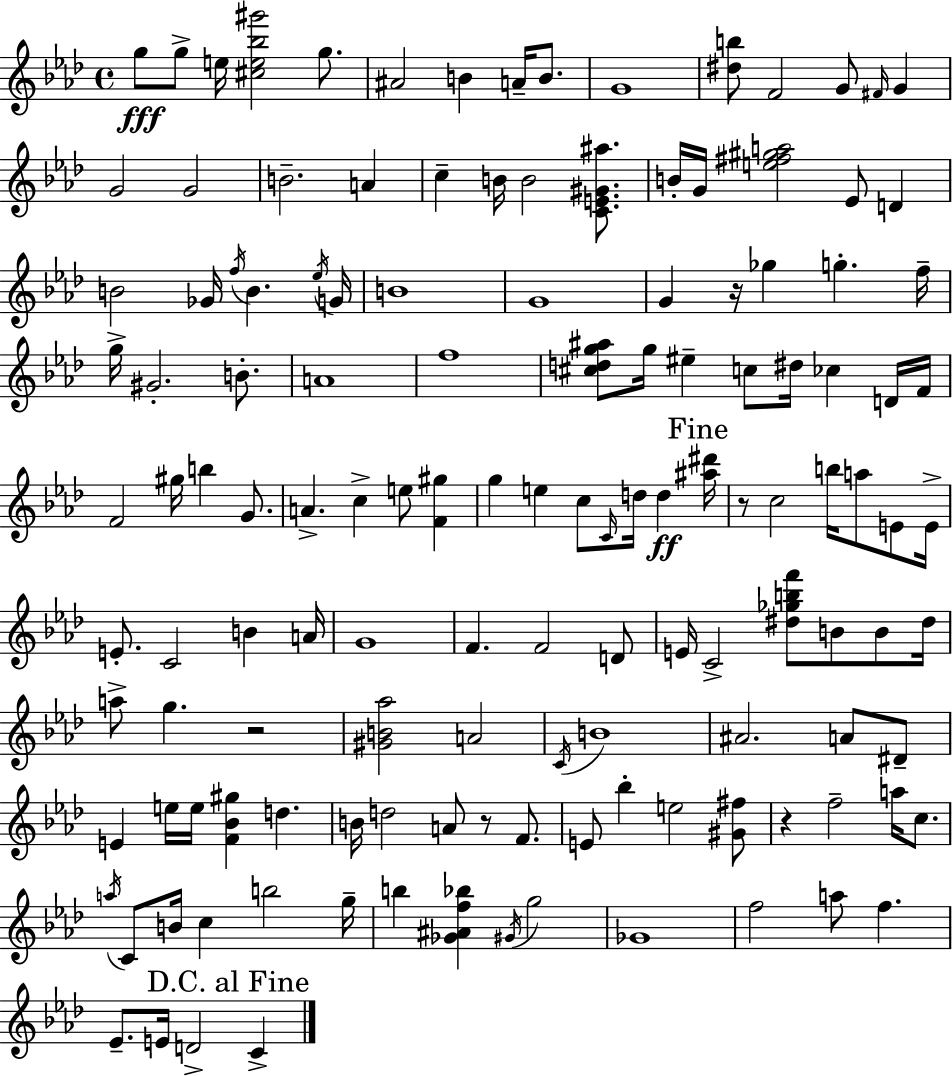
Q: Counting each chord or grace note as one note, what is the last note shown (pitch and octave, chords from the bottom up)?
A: C4